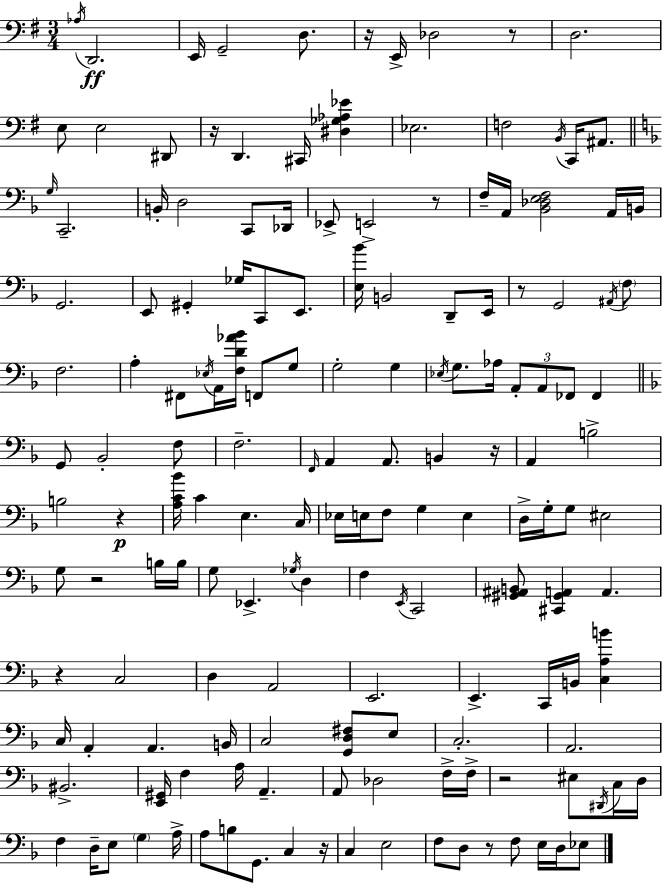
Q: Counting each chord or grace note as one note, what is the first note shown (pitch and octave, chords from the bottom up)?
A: Ab3